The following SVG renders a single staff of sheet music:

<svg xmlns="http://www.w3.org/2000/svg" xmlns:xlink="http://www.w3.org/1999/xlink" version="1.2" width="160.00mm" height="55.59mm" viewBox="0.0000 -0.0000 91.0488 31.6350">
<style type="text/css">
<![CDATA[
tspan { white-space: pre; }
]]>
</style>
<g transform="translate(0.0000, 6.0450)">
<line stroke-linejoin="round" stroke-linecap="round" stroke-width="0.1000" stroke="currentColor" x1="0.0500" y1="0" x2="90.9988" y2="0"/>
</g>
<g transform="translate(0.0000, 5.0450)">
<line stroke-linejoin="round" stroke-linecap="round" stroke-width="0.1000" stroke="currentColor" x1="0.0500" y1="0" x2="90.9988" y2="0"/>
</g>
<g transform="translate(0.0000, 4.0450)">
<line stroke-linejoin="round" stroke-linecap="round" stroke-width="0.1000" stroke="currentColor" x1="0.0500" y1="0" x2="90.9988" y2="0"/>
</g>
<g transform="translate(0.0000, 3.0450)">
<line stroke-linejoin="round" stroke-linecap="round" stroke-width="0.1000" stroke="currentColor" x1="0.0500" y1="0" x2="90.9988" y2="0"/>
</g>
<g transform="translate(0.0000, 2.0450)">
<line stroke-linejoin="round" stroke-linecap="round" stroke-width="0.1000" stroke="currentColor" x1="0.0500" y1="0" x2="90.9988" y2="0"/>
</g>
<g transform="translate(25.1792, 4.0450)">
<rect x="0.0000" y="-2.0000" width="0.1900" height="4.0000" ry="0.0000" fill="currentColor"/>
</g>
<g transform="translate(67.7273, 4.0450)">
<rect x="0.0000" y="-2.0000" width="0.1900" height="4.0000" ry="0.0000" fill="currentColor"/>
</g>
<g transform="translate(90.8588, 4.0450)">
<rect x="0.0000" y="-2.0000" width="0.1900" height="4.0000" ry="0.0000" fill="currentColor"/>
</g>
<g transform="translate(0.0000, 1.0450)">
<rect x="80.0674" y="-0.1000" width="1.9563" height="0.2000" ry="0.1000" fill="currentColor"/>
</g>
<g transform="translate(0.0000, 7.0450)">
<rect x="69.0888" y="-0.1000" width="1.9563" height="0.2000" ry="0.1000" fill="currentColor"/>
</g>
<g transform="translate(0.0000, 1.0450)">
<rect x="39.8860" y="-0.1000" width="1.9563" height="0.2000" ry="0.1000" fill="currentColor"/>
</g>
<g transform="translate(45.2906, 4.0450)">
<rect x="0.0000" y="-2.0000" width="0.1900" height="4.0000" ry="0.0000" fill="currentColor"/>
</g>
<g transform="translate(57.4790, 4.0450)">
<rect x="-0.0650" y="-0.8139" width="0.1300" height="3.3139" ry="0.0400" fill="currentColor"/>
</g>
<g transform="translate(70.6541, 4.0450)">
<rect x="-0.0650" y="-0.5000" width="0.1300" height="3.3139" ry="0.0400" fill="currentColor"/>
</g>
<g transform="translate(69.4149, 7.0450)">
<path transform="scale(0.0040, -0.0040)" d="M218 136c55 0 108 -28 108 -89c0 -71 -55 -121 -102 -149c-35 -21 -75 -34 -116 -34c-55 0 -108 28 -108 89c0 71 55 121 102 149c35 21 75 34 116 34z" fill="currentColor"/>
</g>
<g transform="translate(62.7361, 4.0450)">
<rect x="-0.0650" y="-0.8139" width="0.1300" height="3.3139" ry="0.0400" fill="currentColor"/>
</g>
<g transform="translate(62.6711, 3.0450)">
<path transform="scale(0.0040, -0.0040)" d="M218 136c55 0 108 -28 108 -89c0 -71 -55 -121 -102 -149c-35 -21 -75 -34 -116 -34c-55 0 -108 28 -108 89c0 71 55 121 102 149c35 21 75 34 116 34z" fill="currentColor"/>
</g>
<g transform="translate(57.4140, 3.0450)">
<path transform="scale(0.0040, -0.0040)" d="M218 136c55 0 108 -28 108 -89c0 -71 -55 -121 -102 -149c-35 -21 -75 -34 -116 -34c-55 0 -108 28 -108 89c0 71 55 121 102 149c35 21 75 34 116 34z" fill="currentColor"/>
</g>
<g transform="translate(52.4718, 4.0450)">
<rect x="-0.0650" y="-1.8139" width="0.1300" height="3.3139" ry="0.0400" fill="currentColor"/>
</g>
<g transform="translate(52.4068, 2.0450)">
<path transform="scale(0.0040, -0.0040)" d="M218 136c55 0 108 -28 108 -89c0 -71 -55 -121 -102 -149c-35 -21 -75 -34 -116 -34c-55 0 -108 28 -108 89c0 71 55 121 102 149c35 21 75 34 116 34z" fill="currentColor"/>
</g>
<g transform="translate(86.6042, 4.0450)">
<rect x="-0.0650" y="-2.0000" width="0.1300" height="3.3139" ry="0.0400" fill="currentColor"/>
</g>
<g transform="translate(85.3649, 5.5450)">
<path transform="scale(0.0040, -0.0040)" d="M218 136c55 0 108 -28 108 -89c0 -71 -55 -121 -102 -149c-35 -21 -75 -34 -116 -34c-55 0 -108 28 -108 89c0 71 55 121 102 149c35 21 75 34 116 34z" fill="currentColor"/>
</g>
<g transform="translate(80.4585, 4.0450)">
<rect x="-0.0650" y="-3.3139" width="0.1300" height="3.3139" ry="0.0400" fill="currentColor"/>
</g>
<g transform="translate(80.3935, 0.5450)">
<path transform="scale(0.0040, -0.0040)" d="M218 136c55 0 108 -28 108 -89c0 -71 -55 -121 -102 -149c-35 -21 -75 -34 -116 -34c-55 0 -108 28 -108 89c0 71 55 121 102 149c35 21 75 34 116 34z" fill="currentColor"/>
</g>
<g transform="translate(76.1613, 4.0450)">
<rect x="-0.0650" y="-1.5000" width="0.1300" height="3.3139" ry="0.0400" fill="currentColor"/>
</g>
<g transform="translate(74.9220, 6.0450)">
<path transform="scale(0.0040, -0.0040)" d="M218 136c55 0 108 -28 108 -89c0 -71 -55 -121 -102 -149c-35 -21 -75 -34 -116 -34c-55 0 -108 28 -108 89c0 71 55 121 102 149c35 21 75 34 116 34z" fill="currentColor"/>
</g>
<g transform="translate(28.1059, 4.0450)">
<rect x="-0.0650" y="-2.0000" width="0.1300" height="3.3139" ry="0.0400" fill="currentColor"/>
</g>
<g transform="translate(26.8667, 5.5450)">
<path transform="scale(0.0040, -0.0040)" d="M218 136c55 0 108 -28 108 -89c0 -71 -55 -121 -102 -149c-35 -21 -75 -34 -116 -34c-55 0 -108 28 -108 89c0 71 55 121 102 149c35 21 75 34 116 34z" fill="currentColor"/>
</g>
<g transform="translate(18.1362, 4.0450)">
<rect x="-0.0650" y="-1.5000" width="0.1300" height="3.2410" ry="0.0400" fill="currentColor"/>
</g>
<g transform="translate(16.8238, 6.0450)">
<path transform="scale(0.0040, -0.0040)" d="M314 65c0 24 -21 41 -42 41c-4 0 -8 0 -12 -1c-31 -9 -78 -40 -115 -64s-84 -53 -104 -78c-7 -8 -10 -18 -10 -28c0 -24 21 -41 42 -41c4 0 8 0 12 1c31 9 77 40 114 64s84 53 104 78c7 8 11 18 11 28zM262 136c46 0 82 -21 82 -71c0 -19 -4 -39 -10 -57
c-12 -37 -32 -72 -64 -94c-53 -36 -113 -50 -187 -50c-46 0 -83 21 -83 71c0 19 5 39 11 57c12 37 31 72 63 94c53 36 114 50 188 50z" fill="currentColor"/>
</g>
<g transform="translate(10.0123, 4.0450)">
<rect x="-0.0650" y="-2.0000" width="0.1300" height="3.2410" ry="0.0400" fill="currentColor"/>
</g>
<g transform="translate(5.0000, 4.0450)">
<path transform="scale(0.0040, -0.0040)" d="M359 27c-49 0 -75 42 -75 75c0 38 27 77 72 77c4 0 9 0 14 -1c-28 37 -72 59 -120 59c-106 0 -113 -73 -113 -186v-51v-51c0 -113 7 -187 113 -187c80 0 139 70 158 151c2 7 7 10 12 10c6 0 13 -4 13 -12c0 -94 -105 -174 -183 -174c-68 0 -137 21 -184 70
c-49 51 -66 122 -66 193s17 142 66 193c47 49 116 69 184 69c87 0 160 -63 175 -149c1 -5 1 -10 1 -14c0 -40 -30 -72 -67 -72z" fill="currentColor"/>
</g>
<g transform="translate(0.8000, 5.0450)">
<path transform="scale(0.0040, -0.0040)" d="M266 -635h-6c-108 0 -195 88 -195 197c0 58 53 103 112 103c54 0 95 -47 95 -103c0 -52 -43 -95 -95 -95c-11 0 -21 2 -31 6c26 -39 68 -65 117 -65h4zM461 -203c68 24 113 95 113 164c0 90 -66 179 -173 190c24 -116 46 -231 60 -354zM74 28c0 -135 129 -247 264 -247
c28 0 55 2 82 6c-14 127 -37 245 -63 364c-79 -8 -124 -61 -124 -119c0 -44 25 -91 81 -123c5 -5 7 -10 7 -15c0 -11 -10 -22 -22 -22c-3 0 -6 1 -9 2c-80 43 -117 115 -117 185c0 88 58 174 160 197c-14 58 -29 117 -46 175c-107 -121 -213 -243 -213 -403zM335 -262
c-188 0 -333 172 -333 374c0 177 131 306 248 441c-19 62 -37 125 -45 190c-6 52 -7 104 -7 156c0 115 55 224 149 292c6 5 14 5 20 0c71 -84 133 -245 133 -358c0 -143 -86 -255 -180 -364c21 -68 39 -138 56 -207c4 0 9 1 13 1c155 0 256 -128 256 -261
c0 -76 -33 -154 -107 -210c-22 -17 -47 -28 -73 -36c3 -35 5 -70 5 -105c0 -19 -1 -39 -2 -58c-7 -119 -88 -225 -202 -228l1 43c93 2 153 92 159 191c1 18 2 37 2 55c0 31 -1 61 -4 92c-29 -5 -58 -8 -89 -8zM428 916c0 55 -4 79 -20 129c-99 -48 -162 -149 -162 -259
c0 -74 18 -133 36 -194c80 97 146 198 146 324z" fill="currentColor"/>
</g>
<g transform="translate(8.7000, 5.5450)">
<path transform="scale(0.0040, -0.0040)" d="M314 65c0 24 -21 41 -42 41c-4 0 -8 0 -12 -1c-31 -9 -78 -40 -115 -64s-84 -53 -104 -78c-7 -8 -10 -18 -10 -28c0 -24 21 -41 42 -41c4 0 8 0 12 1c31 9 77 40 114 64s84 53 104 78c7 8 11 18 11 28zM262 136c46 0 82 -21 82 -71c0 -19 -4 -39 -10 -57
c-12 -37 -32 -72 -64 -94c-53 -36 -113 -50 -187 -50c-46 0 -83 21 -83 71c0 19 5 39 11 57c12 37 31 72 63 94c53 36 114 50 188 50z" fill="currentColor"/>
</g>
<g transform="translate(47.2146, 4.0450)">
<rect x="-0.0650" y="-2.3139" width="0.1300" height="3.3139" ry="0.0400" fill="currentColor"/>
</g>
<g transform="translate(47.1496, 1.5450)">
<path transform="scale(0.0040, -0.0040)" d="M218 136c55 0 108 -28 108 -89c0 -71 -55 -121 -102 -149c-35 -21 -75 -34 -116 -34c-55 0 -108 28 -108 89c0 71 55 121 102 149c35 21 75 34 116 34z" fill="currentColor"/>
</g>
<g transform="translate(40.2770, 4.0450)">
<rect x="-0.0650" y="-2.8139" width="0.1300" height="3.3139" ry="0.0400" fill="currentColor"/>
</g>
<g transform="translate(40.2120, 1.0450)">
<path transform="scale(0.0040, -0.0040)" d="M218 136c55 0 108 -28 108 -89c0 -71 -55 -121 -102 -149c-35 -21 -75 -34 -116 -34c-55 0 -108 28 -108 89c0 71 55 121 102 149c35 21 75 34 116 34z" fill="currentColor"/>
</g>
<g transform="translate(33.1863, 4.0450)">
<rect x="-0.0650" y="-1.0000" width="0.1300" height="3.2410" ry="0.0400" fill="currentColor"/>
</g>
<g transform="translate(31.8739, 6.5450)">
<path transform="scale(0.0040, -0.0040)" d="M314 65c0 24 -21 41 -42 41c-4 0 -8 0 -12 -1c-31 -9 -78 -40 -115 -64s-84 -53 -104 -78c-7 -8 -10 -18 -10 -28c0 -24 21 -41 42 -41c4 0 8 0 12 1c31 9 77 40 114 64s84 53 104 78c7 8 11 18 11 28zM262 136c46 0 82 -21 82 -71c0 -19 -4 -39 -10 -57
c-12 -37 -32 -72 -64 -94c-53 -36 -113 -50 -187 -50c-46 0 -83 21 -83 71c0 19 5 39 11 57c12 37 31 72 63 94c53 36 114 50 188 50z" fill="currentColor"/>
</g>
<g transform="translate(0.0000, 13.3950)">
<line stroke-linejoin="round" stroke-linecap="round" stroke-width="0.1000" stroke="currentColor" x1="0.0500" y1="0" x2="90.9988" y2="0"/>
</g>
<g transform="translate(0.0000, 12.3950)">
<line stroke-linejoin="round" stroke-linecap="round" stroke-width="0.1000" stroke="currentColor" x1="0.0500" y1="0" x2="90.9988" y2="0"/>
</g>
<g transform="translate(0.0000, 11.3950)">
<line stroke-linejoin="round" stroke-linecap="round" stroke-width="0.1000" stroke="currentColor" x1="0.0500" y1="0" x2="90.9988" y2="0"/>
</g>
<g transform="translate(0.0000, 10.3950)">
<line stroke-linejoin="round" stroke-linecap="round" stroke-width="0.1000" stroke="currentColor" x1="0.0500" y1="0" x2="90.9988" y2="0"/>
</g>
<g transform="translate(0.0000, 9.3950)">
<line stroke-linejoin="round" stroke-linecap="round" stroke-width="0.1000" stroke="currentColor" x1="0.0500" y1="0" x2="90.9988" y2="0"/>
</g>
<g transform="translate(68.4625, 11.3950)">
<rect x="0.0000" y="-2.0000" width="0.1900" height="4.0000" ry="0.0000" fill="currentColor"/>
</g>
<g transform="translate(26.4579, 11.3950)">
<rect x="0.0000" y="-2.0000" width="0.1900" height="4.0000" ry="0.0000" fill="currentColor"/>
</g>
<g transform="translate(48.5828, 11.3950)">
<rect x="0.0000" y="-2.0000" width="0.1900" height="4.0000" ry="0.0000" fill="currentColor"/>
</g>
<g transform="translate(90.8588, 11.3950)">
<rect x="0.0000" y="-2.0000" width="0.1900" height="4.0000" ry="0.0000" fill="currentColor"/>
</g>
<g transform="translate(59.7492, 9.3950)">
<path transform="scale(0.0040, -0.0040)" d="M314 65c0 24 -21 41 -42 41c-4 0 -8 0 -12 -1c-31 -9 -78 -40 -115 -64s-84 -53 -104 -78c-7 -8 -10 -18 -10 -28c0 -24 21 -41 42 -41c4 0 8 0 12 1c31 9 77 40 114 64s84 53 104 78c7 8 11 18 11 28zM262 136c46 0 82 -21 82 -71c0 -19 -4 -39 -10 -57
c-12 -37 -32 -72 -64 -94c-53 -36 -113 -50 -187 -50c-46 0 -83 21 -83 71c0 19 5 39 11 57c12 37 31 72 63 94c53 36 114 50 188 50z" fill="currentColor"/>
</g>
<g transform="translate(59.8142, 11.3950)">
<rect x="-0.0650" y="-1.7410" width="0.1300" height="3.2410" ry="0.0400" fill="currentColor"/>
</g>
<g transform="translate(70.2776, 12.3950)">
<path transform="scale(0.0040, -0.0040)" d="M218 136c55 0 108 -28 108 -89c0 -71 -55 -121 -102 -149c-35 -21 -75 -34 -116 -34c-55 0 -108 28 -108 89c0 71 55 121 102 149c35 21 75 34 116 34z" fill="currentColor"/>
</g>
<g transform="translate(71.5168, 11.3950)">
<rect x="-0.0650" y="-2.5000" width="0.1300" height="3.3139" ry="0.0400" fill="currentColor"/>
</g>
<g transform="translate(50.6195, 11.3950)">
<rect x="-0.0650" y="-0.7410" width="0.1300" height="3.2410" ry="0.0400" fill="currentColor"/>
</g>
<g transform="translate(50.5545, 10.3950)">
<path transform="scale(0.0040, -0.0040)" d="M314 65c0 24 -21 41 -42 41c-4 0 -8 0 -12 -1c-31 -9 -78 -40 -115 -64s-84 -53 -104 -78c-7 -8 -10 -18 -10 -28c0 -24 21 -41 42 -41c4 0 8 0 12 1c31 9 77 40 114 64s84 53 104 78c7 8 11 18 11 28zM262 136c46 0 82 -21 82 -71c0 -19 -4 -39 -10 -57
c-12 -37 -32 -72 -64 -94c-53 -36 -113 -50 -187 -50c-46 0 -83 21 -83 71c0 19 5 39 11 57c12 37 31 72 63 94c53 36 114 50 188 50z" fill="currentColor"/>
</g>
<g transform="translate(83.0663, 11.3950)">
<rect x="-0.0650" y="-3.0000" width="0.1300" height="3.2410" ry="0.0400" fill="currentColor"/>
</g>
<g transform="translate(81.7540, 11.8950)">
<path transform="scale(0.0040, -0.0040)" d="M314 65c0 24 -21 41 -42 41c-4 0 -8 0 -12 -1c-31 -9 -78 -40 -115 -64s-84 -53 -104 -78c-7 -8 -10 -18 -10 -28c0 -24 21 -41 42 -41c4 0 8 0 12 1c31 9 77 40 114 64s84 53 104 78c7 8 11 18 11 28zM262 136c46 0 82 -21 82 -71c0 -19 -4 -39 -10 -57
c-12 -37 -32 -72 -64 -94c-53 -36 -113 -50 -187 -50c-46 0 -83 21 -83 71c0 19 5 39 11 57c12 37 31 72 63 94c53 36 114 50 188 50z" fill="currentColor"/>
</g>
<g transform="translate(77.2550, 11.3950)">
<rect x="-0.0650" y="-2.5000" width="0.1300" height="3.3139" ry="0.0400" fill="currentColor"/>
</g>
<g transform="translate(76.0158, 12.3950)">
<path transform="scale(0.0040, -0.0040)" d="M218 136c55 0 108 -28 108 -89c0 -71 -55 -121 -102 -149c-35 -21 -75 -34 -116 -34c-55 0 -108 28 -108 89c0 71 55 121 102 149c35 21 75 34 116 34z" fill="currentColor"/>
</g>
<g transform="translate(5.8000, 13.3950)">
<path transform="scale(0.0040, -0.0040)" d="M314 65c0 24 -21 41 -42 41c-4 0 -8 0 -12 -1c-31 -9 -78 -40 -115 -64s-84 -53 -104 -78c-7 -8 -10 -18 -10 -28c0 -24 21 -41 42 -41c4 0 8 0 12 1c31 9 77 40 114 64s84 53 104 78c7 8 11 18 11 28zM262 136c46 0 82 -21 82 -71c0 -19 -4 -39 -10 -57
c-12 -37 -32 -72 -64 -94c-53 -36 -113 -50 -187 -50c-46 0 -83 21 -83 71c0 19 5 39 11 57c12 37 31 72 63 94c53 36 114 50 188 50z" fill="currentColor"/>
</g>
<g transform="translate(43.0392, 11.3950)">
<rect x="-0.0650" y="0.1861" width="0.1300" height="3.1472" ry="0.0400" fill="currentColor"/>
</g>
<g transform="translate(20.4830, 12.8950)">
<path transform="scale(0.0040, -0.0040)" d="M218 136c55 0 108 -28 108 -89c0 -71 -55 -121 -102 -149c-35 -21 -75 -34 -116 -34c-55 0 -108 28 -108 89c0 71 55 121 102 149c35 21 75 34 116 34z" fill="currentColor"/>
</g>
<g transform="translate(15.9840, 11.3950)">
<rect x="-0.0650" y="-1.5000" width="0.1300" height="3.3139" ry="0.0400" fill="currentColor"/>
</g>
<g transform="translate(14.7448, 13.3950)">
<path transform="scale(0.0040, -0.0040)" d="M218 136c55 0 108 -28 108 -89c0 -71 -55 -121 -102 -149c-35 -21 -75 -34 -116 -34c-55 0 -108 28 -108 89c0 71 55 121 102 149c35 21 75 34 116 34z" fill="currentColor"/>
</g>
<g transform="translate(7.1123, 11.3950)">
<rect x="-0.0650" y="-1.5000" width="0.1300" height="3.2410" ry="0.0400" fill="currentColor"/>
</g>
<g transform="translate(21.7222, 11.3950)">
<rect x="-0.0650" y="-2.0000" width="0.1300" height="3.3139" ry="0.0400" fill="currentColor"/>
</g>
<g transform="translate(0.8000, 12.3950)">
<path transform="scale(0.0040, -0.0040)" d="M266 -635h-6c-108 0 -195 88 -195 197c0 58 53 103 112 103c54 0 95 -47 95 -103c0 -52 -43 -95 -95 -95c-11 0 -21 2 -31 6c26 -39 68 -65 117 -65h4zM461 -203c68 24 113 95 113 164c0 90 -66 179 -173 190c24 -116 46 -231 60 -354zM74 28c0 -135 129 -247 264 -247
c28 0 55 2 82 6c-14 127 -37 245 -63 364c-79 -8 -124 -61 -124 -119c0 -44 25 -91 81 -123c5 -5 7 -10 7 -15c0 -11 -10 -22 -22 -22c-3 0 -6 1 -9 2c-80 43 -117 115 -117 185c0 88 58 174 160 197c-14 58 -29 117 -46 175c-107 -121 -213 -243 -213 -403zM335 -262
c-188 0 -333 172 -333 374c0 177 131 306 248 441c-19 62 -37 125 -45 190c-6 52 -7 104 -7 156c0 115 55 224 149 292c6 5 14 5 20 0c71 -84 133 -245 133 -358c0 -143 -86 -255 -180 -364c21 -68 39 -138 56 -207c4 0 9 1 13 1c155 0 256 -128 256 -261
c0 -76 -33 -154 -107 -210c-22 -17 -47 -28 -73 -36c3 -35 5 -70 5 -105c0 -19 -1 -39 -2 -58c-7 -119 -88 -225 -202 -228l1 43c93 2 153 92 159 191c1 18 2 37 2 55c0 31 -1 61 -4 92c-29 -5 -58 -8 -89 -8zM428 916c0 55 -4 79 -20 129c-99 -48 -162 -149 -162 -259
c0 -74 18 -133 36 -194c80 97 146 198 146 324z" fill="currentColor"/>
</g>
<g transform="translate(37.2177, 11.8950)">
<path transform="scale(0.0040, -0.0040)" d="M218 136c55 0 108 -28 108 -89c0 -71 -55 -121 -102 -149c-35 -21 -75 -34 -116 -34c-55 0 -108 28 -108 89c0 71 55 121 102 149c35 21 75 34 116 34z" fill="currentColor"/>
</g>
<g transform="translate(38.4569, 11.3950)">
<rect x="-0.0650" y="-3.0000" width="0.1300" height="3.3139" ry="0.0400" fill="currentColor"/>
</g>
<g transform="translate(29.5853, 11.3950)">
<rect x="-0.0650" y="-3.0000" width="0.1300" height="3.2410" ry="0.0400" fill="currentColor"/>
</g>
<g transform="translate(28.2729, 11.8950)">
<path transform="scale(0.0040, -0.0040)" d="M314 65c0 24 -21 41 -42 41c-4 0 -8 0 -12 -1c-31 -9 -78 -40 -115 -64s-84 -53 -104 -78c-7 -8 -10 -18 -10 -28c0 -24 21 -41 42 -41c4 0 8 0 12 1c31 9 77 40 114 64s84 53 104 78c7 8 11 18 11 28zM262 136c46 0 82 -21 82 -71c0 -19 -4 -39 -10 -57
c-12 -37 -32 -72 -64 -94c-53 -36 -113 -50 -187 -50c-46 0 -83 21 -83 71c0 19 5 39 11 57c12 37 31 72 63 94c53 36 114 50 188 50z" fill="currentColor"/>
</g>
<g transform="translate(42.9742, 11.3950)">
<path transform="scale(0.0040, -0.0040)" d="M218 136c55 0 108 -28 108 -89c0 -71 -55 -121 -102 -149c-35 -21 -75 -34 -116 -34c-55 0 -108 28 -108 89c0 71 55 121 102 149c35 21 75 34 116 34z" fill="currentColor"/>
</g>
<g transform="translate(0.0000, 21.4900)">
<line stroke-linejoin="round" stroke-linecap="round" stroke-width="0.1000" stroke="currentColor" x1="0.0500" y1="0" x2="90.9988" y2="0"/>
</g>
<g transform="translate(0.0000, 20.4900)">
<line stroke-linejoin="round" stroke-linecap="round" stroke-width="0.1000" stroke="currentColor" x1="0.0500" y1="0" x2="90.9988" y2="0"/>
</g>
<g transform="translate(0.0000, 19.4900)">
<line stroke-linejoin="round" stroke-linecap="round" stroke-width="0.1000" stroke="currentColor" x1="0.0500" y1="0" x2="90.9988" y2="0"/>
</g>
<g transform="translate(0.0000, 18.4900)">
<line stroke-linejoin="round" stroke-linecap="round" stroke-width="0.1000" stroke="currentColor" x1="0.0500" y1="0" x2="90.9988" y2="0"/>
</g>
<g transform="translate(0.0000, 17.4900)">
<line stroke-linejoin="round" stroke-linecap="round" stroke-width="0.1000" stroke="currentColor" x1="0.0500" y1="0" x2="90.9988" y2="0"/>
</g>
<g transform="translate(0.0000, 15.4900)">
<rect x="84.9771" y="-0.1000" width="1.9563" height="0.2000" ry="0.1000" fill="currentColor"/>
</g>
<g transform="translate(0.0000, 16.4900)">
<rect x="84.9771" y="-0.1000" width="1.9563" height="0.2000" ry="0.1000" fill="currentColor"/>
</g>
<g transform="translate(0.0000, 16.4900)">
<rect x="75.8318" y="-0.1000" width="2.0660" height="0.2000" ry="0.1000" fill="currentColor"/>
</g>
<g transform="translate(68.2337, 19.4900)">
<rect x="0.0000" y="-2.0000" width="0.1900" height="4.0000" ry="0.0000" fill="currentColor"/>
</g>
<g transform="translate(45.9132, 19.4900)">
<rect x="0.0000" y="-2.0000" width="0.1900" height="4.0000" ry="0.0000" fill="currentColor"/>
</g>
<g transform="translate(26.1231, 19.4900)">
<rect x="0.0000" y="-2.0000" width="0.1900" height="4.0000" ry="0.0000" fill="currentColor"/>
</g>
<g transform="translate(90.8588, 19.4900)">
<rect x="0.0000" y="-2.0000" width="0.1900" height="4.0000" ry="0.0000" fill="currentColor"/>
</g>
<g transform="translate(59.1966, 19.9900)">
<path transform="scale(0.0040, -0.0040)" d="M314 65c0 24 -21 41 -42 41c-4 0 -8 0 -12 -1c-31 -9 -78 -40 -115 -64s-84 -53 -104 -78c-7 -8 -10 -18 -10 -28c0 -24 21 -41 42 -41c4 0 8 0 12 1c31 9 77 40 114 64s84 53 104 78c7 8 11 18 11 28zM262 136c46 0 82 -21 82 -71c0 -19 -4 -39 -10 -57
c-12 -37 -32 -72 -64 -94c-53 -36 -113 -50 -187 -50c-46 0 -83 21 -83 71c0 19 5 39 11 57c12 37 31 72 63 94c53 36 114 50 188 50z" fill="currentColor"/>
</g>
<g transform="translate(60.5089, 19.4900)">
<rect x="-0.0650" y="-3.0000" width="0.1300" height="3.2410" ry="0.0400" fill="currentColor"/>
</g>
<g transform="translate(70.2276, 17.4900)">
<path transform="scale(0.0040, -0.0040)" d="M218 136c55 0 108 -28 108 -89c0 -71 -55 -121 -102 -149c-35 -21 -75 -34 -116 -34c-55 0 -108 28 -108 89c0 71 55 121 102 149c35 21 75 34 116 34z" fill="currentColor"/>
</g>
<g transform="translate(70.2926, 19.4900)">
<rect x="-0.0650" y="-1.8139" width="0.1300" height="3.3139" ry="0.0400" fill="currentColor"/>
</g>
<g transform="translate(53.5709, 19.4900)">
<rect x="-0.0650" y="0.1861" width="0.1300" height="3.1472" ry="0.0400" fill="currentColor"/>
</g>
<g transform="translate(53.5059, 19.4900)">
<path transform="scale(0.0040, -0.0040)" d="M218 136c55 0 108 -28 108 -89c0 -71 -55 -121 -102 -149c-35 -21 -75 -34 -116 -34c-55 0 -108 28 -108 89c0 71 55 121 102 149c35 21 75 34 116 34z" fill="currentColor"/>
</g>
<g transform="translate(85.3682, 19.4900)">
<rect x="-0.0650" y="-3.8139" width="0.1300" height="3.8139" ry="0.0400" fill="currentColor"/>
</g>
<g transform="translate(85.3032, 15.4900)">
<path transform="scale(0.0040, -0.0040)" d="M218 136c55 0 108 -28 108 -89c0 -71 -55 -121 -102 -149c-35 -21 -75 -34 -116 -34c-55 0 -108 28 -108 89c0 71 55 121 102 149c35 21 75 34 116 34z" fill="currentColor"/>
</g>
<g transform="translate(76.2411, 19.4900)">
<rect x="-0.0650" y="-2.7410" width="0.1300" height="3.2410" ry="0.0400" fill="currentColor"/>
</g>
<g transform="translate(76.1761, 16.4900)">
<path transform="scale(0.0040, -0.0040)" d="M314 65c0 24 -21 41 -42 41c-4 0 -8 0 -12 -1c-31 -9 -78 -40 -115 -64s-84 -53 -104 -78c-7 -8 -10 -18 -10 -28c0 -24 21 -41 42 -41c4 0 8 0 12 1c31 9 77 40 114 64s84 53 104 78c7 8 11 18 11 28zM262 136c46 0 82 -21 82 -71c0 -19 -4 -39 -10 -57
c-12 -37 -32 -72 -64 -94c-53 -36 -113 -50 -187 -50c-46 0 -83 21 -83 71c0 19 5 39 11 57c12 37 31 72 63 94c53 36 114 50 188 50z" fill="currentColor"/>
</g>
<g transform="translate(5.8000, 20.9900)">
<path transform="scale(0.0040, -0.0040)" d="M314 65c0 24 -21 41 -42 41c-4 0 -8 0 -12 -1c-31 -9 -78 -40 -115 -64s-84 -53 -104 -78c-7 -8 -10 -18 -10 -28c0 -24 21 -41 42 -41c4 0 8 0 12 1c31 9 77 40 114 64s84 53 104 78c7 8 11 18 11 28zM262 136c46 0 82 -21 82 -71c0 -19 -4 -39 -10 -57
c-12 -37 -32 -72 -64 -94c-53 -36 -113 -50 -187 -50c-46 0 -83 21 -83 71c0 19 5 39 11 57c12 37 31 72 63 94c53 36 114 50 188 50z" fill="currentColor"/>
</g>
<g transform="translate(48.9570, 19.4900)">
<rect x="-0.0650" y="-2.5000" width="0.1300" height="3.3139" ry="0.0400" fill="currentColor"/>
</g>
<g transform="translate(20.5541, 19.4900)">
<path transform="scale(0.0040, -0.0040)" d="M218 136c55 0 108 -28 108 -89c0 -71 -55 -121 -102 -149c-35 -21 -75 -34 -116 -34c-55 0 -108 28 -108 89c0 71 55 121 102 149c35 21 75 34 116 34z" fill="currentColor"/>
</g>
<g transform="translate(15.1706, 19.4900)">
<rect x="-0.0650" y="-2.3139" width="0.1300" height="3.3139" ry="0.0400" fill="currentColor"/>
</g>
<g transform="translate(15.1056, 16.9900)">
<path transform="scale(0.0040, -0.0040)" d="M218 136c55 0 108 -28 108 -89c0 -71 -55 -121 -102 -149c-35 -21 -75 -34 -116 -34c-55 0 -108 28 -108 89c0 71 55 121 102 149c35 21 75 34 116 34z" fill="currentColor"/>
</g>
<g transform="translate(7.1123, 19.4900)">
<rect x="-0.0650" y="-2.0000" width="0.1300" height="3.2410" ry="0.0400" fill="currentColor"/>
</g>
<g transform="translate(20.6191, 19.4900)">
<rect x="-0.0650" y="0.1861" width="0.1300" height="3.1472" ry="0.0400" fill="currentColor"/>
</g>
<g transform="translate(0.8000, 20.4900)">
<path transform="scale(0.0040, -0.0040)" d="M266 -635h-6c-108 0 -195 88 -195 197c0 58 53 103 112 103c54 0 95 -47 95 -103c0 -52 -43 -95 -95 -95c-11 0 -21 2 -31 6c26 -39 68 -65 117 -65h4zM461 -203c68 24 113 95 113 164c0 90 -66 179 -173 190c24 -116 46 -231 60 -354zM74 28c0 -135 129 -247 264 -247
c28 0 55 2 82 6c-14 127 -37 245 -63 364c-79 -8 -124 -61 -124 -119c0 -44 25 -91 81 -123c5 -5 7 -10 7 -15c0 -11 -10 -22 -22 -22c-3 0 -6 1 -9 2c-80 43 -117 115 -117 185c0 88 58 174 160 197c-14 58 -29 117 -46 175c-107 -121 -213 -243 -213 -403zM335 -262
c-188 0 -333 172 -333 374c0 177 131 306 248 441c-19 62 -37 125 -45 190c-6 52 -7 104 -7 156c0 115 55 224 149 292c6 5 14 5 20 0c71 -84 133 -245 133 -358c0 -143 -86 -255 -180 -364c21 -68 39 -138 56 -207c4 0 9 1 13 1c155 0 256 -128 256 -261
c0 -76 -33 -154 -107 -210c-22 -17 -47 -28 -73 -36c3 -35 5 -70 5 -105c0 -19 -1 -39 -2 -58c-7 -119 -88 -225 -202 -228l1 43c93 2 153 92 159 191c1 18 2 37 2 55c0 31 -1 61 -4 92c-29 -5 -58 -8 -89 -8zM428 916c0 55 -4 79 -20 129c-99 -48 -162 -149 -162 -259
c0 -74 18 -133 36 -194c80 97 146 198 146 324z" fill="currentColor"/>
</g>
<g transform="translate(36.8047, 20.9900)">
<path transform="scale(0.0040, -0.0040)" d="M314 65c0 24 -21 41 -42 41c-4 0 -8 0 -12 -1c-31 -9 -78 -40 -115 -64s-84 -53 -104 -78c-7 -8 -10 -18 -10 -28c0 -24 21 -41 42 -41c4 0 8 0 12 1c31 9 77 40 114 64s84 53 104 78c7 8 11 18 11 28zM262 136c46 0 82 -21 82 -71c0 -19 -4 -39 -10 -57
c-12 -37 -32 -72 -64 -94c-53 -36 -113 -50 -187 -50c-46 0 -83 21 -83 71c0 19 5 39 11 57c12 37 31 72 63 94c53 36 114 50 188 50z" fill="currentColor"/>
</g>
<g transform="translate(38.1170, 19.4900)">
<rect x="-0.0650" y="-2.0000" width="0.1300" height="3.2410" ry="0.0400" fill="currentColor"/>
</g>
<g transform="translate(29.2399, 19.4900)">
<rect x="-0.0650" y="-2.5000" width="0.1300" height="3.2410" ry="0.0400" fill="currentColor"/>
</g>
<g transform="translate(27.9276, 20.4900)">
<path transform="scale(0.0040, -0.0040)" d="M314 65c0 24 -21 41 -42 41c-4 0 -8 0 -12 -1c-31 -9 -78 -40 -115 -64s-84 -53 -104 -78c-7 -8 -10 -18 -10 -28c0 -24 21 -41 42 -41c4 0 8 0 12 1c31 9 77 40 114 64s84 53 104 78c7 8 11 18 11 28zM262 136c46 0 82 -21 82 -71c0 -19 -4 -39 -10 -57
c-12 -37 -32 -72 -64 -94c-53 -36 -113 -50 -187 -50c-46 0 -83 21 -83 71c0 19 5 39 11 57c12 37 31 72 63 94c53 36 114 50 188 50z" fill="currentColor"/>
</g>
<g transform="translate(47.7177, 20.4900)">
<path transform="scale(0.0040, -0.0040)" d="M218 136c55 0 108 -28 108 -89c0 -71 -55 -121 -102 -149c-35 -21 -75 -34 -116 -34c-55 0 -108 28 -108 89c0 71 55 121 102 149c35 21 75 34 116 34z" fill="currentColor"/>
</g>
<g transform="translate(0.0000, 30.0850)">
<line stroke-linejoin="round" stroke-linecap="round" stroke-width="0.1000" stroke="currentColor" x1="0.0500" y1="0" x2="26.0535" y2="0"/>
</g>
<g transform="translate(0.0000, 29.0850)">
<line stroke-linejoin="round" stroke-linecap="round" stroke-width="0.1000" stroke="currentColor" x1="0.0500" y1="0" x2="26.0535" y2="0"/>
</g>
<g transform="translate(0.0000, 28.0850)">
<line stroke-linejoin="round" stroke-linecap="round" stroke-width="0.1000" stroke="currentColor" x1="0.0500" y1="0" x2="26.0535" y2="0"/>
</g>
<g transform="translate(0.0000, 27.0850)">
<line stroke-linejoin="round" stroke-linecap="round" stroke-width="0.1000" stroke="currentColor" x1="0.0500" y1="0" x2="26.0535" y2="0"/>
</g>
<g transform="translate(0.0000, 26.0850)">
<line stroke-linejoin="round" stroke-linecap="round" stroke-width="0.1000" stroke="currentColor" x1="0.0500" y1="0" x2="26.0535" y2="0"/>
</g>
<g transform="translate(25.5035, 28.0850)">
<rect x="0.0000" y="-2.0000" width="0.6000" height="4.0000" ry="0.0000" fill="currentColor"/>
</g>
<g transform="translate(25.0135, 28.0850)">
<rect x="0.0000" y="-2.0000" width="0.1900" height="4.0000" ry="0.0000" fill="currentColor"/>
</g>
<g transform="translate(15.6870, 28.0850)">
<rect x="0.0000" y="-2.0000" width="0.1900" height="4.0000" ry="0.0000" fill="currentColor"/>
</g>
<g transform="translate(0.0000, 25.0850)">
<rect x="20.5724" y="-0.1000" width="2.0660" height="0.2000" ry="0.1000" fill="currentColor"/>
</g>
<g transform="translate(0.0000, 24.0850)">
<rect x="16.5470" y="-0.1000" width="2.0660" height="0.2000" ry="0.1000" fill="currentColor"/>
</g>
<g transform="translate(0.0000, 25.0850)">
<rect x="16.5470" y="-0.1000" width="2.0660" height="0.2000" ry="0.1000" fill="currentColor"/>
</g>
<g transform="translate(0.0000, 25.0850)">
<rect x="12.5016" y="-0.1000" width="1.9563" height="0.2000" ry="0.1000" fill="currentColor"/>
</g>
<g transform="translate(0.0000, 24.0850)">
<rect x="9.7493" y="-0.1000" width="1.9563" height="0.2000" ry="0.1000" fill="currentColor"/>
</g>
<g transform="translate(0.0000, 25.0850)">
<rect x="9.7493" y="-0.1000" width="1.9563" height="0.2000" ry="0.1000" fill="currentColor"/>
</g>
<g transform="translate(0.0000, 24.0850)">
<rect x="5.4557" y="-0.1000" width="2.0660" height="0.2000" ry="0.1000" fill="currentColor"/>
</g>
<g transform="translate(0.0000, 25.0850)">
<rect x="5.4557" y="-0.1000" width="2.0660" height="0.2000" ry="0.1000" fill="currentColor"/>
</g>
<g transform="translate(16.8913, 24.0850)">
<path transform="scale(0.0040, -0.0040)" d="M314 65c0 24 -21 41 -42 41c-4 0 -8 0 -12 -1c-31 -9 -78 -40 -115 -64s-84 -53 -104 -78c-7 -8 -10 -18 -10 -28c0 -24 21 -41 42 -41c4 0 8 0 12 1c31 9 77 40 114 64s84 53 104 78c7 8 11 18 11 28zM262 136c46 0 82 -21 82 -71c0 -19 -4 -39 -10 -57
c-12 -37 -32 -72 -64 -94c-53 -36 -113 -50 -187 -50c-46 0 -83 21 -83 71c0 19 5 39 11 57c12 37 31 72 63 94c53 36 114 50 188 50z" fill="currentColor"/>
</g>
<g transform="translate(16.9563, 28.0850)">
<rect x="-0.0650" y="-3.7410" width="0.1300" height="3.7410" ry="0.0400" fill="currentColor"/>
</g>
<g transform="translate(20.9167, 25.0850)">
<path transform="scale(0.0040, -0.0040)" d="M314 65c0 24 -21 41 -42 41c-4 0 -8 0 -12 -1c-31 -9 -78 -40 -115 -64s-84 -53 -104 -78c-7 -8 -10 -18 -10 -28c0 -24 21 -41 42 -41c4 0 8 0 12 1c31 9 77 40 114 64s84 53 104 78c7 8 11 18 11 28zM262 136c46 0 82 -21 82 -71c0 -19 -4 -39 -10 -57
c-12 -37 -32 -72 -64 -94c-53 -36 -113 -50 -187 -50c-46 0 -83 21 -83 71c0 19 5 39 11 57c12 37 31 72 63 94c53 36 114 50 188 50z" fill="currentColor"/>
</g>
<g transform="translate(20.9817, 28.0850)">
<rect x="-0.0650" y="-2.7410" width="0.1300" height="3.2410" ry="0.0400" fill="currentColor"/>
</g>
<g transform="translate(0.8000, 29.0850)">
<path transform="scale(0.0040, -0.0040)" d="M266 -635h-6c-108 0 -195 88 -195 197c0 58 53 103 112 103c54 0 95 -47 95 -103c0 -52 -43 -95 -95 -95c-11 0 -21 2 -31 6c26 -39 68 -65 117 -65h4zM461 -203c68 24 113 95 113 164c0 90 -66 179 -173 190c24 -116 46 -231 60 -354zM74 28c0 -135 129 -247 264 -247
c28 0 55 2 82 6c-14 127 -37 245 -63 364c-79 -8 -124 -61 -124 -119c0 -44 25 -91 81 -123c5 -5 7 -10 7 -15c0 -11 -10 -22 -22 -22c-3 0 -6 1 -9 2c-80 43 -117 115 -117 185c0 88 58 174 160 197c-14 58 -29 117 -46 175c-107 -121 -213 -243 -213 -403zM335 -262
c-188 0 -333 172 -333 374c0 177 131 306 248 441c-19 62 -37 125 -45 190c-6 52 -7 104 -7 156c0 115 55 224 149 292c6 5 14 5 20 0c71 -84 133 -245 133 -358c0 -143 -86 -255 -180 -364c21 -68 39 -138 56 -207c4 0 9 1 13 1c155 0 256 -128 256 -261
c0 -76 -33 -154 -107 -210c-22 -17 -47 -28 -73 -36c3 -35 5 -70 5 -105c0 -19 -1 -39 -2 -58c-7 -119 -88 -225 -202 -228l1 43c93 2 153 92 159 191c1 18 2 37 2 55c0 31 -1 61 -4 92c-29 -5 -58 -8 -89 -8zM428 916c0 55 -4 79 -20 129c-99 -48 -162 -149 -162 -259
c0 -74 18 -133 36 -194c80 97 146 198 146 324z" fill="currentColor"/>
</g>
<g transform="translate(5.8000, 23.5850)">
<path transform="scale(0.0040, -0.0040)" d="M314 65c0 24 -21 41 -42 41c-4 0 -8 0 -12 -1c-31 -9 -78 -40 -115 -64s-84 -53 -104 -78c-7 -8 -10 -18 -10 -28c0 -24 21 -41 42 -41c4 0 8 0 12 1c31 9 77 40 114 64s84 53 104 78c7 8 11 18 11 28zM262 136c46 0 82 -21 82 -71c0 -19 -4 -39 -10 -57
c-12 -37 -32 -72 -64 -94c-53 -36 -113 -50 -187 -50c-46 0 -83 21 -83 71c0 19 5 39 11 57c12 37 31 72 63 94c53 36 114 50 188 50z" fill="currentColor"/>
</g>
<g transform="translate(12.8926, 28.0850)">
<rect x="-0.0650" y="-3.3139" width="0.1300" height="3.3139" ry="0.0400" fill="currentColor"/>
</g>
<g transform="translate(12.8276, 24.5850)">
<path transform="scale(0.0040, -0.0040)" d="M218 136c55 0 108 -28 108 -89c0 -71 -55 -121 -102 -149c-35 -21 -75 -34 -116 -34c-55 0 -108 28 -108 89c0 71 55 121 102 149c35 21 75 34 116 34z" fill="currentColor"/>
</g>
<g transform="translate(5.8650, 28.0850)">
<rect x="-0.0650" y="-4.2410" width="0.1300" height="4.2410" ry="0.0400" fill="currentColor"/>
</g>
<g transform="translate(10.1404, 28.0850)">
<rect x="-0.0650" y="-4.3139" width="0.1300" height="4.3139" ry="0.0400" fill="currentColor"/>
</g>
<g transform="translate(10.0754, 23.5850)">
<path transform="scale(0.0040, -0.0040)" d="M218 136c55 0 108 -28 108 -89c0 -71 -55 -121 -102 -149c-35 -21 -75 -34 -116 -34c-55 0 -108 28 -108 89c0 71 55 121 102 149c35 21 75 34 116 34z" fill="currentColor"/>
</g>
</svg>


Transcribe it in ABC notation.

X:1
T:
M:C
L:1/8
K:C
F4 E4 | F2 D4 a2 | g2 f2 d2 d2 | C2 E2 b2 F2 |
E4 E2 F2 | A4 A2 B2 | d4 f4 | G2 G2 A4 |
F4 g2 B2 | G4 F4 | G2 B2 A4 | f2 a4 c'2 |
d'4 d'2 b2 | c'4 a4 |]